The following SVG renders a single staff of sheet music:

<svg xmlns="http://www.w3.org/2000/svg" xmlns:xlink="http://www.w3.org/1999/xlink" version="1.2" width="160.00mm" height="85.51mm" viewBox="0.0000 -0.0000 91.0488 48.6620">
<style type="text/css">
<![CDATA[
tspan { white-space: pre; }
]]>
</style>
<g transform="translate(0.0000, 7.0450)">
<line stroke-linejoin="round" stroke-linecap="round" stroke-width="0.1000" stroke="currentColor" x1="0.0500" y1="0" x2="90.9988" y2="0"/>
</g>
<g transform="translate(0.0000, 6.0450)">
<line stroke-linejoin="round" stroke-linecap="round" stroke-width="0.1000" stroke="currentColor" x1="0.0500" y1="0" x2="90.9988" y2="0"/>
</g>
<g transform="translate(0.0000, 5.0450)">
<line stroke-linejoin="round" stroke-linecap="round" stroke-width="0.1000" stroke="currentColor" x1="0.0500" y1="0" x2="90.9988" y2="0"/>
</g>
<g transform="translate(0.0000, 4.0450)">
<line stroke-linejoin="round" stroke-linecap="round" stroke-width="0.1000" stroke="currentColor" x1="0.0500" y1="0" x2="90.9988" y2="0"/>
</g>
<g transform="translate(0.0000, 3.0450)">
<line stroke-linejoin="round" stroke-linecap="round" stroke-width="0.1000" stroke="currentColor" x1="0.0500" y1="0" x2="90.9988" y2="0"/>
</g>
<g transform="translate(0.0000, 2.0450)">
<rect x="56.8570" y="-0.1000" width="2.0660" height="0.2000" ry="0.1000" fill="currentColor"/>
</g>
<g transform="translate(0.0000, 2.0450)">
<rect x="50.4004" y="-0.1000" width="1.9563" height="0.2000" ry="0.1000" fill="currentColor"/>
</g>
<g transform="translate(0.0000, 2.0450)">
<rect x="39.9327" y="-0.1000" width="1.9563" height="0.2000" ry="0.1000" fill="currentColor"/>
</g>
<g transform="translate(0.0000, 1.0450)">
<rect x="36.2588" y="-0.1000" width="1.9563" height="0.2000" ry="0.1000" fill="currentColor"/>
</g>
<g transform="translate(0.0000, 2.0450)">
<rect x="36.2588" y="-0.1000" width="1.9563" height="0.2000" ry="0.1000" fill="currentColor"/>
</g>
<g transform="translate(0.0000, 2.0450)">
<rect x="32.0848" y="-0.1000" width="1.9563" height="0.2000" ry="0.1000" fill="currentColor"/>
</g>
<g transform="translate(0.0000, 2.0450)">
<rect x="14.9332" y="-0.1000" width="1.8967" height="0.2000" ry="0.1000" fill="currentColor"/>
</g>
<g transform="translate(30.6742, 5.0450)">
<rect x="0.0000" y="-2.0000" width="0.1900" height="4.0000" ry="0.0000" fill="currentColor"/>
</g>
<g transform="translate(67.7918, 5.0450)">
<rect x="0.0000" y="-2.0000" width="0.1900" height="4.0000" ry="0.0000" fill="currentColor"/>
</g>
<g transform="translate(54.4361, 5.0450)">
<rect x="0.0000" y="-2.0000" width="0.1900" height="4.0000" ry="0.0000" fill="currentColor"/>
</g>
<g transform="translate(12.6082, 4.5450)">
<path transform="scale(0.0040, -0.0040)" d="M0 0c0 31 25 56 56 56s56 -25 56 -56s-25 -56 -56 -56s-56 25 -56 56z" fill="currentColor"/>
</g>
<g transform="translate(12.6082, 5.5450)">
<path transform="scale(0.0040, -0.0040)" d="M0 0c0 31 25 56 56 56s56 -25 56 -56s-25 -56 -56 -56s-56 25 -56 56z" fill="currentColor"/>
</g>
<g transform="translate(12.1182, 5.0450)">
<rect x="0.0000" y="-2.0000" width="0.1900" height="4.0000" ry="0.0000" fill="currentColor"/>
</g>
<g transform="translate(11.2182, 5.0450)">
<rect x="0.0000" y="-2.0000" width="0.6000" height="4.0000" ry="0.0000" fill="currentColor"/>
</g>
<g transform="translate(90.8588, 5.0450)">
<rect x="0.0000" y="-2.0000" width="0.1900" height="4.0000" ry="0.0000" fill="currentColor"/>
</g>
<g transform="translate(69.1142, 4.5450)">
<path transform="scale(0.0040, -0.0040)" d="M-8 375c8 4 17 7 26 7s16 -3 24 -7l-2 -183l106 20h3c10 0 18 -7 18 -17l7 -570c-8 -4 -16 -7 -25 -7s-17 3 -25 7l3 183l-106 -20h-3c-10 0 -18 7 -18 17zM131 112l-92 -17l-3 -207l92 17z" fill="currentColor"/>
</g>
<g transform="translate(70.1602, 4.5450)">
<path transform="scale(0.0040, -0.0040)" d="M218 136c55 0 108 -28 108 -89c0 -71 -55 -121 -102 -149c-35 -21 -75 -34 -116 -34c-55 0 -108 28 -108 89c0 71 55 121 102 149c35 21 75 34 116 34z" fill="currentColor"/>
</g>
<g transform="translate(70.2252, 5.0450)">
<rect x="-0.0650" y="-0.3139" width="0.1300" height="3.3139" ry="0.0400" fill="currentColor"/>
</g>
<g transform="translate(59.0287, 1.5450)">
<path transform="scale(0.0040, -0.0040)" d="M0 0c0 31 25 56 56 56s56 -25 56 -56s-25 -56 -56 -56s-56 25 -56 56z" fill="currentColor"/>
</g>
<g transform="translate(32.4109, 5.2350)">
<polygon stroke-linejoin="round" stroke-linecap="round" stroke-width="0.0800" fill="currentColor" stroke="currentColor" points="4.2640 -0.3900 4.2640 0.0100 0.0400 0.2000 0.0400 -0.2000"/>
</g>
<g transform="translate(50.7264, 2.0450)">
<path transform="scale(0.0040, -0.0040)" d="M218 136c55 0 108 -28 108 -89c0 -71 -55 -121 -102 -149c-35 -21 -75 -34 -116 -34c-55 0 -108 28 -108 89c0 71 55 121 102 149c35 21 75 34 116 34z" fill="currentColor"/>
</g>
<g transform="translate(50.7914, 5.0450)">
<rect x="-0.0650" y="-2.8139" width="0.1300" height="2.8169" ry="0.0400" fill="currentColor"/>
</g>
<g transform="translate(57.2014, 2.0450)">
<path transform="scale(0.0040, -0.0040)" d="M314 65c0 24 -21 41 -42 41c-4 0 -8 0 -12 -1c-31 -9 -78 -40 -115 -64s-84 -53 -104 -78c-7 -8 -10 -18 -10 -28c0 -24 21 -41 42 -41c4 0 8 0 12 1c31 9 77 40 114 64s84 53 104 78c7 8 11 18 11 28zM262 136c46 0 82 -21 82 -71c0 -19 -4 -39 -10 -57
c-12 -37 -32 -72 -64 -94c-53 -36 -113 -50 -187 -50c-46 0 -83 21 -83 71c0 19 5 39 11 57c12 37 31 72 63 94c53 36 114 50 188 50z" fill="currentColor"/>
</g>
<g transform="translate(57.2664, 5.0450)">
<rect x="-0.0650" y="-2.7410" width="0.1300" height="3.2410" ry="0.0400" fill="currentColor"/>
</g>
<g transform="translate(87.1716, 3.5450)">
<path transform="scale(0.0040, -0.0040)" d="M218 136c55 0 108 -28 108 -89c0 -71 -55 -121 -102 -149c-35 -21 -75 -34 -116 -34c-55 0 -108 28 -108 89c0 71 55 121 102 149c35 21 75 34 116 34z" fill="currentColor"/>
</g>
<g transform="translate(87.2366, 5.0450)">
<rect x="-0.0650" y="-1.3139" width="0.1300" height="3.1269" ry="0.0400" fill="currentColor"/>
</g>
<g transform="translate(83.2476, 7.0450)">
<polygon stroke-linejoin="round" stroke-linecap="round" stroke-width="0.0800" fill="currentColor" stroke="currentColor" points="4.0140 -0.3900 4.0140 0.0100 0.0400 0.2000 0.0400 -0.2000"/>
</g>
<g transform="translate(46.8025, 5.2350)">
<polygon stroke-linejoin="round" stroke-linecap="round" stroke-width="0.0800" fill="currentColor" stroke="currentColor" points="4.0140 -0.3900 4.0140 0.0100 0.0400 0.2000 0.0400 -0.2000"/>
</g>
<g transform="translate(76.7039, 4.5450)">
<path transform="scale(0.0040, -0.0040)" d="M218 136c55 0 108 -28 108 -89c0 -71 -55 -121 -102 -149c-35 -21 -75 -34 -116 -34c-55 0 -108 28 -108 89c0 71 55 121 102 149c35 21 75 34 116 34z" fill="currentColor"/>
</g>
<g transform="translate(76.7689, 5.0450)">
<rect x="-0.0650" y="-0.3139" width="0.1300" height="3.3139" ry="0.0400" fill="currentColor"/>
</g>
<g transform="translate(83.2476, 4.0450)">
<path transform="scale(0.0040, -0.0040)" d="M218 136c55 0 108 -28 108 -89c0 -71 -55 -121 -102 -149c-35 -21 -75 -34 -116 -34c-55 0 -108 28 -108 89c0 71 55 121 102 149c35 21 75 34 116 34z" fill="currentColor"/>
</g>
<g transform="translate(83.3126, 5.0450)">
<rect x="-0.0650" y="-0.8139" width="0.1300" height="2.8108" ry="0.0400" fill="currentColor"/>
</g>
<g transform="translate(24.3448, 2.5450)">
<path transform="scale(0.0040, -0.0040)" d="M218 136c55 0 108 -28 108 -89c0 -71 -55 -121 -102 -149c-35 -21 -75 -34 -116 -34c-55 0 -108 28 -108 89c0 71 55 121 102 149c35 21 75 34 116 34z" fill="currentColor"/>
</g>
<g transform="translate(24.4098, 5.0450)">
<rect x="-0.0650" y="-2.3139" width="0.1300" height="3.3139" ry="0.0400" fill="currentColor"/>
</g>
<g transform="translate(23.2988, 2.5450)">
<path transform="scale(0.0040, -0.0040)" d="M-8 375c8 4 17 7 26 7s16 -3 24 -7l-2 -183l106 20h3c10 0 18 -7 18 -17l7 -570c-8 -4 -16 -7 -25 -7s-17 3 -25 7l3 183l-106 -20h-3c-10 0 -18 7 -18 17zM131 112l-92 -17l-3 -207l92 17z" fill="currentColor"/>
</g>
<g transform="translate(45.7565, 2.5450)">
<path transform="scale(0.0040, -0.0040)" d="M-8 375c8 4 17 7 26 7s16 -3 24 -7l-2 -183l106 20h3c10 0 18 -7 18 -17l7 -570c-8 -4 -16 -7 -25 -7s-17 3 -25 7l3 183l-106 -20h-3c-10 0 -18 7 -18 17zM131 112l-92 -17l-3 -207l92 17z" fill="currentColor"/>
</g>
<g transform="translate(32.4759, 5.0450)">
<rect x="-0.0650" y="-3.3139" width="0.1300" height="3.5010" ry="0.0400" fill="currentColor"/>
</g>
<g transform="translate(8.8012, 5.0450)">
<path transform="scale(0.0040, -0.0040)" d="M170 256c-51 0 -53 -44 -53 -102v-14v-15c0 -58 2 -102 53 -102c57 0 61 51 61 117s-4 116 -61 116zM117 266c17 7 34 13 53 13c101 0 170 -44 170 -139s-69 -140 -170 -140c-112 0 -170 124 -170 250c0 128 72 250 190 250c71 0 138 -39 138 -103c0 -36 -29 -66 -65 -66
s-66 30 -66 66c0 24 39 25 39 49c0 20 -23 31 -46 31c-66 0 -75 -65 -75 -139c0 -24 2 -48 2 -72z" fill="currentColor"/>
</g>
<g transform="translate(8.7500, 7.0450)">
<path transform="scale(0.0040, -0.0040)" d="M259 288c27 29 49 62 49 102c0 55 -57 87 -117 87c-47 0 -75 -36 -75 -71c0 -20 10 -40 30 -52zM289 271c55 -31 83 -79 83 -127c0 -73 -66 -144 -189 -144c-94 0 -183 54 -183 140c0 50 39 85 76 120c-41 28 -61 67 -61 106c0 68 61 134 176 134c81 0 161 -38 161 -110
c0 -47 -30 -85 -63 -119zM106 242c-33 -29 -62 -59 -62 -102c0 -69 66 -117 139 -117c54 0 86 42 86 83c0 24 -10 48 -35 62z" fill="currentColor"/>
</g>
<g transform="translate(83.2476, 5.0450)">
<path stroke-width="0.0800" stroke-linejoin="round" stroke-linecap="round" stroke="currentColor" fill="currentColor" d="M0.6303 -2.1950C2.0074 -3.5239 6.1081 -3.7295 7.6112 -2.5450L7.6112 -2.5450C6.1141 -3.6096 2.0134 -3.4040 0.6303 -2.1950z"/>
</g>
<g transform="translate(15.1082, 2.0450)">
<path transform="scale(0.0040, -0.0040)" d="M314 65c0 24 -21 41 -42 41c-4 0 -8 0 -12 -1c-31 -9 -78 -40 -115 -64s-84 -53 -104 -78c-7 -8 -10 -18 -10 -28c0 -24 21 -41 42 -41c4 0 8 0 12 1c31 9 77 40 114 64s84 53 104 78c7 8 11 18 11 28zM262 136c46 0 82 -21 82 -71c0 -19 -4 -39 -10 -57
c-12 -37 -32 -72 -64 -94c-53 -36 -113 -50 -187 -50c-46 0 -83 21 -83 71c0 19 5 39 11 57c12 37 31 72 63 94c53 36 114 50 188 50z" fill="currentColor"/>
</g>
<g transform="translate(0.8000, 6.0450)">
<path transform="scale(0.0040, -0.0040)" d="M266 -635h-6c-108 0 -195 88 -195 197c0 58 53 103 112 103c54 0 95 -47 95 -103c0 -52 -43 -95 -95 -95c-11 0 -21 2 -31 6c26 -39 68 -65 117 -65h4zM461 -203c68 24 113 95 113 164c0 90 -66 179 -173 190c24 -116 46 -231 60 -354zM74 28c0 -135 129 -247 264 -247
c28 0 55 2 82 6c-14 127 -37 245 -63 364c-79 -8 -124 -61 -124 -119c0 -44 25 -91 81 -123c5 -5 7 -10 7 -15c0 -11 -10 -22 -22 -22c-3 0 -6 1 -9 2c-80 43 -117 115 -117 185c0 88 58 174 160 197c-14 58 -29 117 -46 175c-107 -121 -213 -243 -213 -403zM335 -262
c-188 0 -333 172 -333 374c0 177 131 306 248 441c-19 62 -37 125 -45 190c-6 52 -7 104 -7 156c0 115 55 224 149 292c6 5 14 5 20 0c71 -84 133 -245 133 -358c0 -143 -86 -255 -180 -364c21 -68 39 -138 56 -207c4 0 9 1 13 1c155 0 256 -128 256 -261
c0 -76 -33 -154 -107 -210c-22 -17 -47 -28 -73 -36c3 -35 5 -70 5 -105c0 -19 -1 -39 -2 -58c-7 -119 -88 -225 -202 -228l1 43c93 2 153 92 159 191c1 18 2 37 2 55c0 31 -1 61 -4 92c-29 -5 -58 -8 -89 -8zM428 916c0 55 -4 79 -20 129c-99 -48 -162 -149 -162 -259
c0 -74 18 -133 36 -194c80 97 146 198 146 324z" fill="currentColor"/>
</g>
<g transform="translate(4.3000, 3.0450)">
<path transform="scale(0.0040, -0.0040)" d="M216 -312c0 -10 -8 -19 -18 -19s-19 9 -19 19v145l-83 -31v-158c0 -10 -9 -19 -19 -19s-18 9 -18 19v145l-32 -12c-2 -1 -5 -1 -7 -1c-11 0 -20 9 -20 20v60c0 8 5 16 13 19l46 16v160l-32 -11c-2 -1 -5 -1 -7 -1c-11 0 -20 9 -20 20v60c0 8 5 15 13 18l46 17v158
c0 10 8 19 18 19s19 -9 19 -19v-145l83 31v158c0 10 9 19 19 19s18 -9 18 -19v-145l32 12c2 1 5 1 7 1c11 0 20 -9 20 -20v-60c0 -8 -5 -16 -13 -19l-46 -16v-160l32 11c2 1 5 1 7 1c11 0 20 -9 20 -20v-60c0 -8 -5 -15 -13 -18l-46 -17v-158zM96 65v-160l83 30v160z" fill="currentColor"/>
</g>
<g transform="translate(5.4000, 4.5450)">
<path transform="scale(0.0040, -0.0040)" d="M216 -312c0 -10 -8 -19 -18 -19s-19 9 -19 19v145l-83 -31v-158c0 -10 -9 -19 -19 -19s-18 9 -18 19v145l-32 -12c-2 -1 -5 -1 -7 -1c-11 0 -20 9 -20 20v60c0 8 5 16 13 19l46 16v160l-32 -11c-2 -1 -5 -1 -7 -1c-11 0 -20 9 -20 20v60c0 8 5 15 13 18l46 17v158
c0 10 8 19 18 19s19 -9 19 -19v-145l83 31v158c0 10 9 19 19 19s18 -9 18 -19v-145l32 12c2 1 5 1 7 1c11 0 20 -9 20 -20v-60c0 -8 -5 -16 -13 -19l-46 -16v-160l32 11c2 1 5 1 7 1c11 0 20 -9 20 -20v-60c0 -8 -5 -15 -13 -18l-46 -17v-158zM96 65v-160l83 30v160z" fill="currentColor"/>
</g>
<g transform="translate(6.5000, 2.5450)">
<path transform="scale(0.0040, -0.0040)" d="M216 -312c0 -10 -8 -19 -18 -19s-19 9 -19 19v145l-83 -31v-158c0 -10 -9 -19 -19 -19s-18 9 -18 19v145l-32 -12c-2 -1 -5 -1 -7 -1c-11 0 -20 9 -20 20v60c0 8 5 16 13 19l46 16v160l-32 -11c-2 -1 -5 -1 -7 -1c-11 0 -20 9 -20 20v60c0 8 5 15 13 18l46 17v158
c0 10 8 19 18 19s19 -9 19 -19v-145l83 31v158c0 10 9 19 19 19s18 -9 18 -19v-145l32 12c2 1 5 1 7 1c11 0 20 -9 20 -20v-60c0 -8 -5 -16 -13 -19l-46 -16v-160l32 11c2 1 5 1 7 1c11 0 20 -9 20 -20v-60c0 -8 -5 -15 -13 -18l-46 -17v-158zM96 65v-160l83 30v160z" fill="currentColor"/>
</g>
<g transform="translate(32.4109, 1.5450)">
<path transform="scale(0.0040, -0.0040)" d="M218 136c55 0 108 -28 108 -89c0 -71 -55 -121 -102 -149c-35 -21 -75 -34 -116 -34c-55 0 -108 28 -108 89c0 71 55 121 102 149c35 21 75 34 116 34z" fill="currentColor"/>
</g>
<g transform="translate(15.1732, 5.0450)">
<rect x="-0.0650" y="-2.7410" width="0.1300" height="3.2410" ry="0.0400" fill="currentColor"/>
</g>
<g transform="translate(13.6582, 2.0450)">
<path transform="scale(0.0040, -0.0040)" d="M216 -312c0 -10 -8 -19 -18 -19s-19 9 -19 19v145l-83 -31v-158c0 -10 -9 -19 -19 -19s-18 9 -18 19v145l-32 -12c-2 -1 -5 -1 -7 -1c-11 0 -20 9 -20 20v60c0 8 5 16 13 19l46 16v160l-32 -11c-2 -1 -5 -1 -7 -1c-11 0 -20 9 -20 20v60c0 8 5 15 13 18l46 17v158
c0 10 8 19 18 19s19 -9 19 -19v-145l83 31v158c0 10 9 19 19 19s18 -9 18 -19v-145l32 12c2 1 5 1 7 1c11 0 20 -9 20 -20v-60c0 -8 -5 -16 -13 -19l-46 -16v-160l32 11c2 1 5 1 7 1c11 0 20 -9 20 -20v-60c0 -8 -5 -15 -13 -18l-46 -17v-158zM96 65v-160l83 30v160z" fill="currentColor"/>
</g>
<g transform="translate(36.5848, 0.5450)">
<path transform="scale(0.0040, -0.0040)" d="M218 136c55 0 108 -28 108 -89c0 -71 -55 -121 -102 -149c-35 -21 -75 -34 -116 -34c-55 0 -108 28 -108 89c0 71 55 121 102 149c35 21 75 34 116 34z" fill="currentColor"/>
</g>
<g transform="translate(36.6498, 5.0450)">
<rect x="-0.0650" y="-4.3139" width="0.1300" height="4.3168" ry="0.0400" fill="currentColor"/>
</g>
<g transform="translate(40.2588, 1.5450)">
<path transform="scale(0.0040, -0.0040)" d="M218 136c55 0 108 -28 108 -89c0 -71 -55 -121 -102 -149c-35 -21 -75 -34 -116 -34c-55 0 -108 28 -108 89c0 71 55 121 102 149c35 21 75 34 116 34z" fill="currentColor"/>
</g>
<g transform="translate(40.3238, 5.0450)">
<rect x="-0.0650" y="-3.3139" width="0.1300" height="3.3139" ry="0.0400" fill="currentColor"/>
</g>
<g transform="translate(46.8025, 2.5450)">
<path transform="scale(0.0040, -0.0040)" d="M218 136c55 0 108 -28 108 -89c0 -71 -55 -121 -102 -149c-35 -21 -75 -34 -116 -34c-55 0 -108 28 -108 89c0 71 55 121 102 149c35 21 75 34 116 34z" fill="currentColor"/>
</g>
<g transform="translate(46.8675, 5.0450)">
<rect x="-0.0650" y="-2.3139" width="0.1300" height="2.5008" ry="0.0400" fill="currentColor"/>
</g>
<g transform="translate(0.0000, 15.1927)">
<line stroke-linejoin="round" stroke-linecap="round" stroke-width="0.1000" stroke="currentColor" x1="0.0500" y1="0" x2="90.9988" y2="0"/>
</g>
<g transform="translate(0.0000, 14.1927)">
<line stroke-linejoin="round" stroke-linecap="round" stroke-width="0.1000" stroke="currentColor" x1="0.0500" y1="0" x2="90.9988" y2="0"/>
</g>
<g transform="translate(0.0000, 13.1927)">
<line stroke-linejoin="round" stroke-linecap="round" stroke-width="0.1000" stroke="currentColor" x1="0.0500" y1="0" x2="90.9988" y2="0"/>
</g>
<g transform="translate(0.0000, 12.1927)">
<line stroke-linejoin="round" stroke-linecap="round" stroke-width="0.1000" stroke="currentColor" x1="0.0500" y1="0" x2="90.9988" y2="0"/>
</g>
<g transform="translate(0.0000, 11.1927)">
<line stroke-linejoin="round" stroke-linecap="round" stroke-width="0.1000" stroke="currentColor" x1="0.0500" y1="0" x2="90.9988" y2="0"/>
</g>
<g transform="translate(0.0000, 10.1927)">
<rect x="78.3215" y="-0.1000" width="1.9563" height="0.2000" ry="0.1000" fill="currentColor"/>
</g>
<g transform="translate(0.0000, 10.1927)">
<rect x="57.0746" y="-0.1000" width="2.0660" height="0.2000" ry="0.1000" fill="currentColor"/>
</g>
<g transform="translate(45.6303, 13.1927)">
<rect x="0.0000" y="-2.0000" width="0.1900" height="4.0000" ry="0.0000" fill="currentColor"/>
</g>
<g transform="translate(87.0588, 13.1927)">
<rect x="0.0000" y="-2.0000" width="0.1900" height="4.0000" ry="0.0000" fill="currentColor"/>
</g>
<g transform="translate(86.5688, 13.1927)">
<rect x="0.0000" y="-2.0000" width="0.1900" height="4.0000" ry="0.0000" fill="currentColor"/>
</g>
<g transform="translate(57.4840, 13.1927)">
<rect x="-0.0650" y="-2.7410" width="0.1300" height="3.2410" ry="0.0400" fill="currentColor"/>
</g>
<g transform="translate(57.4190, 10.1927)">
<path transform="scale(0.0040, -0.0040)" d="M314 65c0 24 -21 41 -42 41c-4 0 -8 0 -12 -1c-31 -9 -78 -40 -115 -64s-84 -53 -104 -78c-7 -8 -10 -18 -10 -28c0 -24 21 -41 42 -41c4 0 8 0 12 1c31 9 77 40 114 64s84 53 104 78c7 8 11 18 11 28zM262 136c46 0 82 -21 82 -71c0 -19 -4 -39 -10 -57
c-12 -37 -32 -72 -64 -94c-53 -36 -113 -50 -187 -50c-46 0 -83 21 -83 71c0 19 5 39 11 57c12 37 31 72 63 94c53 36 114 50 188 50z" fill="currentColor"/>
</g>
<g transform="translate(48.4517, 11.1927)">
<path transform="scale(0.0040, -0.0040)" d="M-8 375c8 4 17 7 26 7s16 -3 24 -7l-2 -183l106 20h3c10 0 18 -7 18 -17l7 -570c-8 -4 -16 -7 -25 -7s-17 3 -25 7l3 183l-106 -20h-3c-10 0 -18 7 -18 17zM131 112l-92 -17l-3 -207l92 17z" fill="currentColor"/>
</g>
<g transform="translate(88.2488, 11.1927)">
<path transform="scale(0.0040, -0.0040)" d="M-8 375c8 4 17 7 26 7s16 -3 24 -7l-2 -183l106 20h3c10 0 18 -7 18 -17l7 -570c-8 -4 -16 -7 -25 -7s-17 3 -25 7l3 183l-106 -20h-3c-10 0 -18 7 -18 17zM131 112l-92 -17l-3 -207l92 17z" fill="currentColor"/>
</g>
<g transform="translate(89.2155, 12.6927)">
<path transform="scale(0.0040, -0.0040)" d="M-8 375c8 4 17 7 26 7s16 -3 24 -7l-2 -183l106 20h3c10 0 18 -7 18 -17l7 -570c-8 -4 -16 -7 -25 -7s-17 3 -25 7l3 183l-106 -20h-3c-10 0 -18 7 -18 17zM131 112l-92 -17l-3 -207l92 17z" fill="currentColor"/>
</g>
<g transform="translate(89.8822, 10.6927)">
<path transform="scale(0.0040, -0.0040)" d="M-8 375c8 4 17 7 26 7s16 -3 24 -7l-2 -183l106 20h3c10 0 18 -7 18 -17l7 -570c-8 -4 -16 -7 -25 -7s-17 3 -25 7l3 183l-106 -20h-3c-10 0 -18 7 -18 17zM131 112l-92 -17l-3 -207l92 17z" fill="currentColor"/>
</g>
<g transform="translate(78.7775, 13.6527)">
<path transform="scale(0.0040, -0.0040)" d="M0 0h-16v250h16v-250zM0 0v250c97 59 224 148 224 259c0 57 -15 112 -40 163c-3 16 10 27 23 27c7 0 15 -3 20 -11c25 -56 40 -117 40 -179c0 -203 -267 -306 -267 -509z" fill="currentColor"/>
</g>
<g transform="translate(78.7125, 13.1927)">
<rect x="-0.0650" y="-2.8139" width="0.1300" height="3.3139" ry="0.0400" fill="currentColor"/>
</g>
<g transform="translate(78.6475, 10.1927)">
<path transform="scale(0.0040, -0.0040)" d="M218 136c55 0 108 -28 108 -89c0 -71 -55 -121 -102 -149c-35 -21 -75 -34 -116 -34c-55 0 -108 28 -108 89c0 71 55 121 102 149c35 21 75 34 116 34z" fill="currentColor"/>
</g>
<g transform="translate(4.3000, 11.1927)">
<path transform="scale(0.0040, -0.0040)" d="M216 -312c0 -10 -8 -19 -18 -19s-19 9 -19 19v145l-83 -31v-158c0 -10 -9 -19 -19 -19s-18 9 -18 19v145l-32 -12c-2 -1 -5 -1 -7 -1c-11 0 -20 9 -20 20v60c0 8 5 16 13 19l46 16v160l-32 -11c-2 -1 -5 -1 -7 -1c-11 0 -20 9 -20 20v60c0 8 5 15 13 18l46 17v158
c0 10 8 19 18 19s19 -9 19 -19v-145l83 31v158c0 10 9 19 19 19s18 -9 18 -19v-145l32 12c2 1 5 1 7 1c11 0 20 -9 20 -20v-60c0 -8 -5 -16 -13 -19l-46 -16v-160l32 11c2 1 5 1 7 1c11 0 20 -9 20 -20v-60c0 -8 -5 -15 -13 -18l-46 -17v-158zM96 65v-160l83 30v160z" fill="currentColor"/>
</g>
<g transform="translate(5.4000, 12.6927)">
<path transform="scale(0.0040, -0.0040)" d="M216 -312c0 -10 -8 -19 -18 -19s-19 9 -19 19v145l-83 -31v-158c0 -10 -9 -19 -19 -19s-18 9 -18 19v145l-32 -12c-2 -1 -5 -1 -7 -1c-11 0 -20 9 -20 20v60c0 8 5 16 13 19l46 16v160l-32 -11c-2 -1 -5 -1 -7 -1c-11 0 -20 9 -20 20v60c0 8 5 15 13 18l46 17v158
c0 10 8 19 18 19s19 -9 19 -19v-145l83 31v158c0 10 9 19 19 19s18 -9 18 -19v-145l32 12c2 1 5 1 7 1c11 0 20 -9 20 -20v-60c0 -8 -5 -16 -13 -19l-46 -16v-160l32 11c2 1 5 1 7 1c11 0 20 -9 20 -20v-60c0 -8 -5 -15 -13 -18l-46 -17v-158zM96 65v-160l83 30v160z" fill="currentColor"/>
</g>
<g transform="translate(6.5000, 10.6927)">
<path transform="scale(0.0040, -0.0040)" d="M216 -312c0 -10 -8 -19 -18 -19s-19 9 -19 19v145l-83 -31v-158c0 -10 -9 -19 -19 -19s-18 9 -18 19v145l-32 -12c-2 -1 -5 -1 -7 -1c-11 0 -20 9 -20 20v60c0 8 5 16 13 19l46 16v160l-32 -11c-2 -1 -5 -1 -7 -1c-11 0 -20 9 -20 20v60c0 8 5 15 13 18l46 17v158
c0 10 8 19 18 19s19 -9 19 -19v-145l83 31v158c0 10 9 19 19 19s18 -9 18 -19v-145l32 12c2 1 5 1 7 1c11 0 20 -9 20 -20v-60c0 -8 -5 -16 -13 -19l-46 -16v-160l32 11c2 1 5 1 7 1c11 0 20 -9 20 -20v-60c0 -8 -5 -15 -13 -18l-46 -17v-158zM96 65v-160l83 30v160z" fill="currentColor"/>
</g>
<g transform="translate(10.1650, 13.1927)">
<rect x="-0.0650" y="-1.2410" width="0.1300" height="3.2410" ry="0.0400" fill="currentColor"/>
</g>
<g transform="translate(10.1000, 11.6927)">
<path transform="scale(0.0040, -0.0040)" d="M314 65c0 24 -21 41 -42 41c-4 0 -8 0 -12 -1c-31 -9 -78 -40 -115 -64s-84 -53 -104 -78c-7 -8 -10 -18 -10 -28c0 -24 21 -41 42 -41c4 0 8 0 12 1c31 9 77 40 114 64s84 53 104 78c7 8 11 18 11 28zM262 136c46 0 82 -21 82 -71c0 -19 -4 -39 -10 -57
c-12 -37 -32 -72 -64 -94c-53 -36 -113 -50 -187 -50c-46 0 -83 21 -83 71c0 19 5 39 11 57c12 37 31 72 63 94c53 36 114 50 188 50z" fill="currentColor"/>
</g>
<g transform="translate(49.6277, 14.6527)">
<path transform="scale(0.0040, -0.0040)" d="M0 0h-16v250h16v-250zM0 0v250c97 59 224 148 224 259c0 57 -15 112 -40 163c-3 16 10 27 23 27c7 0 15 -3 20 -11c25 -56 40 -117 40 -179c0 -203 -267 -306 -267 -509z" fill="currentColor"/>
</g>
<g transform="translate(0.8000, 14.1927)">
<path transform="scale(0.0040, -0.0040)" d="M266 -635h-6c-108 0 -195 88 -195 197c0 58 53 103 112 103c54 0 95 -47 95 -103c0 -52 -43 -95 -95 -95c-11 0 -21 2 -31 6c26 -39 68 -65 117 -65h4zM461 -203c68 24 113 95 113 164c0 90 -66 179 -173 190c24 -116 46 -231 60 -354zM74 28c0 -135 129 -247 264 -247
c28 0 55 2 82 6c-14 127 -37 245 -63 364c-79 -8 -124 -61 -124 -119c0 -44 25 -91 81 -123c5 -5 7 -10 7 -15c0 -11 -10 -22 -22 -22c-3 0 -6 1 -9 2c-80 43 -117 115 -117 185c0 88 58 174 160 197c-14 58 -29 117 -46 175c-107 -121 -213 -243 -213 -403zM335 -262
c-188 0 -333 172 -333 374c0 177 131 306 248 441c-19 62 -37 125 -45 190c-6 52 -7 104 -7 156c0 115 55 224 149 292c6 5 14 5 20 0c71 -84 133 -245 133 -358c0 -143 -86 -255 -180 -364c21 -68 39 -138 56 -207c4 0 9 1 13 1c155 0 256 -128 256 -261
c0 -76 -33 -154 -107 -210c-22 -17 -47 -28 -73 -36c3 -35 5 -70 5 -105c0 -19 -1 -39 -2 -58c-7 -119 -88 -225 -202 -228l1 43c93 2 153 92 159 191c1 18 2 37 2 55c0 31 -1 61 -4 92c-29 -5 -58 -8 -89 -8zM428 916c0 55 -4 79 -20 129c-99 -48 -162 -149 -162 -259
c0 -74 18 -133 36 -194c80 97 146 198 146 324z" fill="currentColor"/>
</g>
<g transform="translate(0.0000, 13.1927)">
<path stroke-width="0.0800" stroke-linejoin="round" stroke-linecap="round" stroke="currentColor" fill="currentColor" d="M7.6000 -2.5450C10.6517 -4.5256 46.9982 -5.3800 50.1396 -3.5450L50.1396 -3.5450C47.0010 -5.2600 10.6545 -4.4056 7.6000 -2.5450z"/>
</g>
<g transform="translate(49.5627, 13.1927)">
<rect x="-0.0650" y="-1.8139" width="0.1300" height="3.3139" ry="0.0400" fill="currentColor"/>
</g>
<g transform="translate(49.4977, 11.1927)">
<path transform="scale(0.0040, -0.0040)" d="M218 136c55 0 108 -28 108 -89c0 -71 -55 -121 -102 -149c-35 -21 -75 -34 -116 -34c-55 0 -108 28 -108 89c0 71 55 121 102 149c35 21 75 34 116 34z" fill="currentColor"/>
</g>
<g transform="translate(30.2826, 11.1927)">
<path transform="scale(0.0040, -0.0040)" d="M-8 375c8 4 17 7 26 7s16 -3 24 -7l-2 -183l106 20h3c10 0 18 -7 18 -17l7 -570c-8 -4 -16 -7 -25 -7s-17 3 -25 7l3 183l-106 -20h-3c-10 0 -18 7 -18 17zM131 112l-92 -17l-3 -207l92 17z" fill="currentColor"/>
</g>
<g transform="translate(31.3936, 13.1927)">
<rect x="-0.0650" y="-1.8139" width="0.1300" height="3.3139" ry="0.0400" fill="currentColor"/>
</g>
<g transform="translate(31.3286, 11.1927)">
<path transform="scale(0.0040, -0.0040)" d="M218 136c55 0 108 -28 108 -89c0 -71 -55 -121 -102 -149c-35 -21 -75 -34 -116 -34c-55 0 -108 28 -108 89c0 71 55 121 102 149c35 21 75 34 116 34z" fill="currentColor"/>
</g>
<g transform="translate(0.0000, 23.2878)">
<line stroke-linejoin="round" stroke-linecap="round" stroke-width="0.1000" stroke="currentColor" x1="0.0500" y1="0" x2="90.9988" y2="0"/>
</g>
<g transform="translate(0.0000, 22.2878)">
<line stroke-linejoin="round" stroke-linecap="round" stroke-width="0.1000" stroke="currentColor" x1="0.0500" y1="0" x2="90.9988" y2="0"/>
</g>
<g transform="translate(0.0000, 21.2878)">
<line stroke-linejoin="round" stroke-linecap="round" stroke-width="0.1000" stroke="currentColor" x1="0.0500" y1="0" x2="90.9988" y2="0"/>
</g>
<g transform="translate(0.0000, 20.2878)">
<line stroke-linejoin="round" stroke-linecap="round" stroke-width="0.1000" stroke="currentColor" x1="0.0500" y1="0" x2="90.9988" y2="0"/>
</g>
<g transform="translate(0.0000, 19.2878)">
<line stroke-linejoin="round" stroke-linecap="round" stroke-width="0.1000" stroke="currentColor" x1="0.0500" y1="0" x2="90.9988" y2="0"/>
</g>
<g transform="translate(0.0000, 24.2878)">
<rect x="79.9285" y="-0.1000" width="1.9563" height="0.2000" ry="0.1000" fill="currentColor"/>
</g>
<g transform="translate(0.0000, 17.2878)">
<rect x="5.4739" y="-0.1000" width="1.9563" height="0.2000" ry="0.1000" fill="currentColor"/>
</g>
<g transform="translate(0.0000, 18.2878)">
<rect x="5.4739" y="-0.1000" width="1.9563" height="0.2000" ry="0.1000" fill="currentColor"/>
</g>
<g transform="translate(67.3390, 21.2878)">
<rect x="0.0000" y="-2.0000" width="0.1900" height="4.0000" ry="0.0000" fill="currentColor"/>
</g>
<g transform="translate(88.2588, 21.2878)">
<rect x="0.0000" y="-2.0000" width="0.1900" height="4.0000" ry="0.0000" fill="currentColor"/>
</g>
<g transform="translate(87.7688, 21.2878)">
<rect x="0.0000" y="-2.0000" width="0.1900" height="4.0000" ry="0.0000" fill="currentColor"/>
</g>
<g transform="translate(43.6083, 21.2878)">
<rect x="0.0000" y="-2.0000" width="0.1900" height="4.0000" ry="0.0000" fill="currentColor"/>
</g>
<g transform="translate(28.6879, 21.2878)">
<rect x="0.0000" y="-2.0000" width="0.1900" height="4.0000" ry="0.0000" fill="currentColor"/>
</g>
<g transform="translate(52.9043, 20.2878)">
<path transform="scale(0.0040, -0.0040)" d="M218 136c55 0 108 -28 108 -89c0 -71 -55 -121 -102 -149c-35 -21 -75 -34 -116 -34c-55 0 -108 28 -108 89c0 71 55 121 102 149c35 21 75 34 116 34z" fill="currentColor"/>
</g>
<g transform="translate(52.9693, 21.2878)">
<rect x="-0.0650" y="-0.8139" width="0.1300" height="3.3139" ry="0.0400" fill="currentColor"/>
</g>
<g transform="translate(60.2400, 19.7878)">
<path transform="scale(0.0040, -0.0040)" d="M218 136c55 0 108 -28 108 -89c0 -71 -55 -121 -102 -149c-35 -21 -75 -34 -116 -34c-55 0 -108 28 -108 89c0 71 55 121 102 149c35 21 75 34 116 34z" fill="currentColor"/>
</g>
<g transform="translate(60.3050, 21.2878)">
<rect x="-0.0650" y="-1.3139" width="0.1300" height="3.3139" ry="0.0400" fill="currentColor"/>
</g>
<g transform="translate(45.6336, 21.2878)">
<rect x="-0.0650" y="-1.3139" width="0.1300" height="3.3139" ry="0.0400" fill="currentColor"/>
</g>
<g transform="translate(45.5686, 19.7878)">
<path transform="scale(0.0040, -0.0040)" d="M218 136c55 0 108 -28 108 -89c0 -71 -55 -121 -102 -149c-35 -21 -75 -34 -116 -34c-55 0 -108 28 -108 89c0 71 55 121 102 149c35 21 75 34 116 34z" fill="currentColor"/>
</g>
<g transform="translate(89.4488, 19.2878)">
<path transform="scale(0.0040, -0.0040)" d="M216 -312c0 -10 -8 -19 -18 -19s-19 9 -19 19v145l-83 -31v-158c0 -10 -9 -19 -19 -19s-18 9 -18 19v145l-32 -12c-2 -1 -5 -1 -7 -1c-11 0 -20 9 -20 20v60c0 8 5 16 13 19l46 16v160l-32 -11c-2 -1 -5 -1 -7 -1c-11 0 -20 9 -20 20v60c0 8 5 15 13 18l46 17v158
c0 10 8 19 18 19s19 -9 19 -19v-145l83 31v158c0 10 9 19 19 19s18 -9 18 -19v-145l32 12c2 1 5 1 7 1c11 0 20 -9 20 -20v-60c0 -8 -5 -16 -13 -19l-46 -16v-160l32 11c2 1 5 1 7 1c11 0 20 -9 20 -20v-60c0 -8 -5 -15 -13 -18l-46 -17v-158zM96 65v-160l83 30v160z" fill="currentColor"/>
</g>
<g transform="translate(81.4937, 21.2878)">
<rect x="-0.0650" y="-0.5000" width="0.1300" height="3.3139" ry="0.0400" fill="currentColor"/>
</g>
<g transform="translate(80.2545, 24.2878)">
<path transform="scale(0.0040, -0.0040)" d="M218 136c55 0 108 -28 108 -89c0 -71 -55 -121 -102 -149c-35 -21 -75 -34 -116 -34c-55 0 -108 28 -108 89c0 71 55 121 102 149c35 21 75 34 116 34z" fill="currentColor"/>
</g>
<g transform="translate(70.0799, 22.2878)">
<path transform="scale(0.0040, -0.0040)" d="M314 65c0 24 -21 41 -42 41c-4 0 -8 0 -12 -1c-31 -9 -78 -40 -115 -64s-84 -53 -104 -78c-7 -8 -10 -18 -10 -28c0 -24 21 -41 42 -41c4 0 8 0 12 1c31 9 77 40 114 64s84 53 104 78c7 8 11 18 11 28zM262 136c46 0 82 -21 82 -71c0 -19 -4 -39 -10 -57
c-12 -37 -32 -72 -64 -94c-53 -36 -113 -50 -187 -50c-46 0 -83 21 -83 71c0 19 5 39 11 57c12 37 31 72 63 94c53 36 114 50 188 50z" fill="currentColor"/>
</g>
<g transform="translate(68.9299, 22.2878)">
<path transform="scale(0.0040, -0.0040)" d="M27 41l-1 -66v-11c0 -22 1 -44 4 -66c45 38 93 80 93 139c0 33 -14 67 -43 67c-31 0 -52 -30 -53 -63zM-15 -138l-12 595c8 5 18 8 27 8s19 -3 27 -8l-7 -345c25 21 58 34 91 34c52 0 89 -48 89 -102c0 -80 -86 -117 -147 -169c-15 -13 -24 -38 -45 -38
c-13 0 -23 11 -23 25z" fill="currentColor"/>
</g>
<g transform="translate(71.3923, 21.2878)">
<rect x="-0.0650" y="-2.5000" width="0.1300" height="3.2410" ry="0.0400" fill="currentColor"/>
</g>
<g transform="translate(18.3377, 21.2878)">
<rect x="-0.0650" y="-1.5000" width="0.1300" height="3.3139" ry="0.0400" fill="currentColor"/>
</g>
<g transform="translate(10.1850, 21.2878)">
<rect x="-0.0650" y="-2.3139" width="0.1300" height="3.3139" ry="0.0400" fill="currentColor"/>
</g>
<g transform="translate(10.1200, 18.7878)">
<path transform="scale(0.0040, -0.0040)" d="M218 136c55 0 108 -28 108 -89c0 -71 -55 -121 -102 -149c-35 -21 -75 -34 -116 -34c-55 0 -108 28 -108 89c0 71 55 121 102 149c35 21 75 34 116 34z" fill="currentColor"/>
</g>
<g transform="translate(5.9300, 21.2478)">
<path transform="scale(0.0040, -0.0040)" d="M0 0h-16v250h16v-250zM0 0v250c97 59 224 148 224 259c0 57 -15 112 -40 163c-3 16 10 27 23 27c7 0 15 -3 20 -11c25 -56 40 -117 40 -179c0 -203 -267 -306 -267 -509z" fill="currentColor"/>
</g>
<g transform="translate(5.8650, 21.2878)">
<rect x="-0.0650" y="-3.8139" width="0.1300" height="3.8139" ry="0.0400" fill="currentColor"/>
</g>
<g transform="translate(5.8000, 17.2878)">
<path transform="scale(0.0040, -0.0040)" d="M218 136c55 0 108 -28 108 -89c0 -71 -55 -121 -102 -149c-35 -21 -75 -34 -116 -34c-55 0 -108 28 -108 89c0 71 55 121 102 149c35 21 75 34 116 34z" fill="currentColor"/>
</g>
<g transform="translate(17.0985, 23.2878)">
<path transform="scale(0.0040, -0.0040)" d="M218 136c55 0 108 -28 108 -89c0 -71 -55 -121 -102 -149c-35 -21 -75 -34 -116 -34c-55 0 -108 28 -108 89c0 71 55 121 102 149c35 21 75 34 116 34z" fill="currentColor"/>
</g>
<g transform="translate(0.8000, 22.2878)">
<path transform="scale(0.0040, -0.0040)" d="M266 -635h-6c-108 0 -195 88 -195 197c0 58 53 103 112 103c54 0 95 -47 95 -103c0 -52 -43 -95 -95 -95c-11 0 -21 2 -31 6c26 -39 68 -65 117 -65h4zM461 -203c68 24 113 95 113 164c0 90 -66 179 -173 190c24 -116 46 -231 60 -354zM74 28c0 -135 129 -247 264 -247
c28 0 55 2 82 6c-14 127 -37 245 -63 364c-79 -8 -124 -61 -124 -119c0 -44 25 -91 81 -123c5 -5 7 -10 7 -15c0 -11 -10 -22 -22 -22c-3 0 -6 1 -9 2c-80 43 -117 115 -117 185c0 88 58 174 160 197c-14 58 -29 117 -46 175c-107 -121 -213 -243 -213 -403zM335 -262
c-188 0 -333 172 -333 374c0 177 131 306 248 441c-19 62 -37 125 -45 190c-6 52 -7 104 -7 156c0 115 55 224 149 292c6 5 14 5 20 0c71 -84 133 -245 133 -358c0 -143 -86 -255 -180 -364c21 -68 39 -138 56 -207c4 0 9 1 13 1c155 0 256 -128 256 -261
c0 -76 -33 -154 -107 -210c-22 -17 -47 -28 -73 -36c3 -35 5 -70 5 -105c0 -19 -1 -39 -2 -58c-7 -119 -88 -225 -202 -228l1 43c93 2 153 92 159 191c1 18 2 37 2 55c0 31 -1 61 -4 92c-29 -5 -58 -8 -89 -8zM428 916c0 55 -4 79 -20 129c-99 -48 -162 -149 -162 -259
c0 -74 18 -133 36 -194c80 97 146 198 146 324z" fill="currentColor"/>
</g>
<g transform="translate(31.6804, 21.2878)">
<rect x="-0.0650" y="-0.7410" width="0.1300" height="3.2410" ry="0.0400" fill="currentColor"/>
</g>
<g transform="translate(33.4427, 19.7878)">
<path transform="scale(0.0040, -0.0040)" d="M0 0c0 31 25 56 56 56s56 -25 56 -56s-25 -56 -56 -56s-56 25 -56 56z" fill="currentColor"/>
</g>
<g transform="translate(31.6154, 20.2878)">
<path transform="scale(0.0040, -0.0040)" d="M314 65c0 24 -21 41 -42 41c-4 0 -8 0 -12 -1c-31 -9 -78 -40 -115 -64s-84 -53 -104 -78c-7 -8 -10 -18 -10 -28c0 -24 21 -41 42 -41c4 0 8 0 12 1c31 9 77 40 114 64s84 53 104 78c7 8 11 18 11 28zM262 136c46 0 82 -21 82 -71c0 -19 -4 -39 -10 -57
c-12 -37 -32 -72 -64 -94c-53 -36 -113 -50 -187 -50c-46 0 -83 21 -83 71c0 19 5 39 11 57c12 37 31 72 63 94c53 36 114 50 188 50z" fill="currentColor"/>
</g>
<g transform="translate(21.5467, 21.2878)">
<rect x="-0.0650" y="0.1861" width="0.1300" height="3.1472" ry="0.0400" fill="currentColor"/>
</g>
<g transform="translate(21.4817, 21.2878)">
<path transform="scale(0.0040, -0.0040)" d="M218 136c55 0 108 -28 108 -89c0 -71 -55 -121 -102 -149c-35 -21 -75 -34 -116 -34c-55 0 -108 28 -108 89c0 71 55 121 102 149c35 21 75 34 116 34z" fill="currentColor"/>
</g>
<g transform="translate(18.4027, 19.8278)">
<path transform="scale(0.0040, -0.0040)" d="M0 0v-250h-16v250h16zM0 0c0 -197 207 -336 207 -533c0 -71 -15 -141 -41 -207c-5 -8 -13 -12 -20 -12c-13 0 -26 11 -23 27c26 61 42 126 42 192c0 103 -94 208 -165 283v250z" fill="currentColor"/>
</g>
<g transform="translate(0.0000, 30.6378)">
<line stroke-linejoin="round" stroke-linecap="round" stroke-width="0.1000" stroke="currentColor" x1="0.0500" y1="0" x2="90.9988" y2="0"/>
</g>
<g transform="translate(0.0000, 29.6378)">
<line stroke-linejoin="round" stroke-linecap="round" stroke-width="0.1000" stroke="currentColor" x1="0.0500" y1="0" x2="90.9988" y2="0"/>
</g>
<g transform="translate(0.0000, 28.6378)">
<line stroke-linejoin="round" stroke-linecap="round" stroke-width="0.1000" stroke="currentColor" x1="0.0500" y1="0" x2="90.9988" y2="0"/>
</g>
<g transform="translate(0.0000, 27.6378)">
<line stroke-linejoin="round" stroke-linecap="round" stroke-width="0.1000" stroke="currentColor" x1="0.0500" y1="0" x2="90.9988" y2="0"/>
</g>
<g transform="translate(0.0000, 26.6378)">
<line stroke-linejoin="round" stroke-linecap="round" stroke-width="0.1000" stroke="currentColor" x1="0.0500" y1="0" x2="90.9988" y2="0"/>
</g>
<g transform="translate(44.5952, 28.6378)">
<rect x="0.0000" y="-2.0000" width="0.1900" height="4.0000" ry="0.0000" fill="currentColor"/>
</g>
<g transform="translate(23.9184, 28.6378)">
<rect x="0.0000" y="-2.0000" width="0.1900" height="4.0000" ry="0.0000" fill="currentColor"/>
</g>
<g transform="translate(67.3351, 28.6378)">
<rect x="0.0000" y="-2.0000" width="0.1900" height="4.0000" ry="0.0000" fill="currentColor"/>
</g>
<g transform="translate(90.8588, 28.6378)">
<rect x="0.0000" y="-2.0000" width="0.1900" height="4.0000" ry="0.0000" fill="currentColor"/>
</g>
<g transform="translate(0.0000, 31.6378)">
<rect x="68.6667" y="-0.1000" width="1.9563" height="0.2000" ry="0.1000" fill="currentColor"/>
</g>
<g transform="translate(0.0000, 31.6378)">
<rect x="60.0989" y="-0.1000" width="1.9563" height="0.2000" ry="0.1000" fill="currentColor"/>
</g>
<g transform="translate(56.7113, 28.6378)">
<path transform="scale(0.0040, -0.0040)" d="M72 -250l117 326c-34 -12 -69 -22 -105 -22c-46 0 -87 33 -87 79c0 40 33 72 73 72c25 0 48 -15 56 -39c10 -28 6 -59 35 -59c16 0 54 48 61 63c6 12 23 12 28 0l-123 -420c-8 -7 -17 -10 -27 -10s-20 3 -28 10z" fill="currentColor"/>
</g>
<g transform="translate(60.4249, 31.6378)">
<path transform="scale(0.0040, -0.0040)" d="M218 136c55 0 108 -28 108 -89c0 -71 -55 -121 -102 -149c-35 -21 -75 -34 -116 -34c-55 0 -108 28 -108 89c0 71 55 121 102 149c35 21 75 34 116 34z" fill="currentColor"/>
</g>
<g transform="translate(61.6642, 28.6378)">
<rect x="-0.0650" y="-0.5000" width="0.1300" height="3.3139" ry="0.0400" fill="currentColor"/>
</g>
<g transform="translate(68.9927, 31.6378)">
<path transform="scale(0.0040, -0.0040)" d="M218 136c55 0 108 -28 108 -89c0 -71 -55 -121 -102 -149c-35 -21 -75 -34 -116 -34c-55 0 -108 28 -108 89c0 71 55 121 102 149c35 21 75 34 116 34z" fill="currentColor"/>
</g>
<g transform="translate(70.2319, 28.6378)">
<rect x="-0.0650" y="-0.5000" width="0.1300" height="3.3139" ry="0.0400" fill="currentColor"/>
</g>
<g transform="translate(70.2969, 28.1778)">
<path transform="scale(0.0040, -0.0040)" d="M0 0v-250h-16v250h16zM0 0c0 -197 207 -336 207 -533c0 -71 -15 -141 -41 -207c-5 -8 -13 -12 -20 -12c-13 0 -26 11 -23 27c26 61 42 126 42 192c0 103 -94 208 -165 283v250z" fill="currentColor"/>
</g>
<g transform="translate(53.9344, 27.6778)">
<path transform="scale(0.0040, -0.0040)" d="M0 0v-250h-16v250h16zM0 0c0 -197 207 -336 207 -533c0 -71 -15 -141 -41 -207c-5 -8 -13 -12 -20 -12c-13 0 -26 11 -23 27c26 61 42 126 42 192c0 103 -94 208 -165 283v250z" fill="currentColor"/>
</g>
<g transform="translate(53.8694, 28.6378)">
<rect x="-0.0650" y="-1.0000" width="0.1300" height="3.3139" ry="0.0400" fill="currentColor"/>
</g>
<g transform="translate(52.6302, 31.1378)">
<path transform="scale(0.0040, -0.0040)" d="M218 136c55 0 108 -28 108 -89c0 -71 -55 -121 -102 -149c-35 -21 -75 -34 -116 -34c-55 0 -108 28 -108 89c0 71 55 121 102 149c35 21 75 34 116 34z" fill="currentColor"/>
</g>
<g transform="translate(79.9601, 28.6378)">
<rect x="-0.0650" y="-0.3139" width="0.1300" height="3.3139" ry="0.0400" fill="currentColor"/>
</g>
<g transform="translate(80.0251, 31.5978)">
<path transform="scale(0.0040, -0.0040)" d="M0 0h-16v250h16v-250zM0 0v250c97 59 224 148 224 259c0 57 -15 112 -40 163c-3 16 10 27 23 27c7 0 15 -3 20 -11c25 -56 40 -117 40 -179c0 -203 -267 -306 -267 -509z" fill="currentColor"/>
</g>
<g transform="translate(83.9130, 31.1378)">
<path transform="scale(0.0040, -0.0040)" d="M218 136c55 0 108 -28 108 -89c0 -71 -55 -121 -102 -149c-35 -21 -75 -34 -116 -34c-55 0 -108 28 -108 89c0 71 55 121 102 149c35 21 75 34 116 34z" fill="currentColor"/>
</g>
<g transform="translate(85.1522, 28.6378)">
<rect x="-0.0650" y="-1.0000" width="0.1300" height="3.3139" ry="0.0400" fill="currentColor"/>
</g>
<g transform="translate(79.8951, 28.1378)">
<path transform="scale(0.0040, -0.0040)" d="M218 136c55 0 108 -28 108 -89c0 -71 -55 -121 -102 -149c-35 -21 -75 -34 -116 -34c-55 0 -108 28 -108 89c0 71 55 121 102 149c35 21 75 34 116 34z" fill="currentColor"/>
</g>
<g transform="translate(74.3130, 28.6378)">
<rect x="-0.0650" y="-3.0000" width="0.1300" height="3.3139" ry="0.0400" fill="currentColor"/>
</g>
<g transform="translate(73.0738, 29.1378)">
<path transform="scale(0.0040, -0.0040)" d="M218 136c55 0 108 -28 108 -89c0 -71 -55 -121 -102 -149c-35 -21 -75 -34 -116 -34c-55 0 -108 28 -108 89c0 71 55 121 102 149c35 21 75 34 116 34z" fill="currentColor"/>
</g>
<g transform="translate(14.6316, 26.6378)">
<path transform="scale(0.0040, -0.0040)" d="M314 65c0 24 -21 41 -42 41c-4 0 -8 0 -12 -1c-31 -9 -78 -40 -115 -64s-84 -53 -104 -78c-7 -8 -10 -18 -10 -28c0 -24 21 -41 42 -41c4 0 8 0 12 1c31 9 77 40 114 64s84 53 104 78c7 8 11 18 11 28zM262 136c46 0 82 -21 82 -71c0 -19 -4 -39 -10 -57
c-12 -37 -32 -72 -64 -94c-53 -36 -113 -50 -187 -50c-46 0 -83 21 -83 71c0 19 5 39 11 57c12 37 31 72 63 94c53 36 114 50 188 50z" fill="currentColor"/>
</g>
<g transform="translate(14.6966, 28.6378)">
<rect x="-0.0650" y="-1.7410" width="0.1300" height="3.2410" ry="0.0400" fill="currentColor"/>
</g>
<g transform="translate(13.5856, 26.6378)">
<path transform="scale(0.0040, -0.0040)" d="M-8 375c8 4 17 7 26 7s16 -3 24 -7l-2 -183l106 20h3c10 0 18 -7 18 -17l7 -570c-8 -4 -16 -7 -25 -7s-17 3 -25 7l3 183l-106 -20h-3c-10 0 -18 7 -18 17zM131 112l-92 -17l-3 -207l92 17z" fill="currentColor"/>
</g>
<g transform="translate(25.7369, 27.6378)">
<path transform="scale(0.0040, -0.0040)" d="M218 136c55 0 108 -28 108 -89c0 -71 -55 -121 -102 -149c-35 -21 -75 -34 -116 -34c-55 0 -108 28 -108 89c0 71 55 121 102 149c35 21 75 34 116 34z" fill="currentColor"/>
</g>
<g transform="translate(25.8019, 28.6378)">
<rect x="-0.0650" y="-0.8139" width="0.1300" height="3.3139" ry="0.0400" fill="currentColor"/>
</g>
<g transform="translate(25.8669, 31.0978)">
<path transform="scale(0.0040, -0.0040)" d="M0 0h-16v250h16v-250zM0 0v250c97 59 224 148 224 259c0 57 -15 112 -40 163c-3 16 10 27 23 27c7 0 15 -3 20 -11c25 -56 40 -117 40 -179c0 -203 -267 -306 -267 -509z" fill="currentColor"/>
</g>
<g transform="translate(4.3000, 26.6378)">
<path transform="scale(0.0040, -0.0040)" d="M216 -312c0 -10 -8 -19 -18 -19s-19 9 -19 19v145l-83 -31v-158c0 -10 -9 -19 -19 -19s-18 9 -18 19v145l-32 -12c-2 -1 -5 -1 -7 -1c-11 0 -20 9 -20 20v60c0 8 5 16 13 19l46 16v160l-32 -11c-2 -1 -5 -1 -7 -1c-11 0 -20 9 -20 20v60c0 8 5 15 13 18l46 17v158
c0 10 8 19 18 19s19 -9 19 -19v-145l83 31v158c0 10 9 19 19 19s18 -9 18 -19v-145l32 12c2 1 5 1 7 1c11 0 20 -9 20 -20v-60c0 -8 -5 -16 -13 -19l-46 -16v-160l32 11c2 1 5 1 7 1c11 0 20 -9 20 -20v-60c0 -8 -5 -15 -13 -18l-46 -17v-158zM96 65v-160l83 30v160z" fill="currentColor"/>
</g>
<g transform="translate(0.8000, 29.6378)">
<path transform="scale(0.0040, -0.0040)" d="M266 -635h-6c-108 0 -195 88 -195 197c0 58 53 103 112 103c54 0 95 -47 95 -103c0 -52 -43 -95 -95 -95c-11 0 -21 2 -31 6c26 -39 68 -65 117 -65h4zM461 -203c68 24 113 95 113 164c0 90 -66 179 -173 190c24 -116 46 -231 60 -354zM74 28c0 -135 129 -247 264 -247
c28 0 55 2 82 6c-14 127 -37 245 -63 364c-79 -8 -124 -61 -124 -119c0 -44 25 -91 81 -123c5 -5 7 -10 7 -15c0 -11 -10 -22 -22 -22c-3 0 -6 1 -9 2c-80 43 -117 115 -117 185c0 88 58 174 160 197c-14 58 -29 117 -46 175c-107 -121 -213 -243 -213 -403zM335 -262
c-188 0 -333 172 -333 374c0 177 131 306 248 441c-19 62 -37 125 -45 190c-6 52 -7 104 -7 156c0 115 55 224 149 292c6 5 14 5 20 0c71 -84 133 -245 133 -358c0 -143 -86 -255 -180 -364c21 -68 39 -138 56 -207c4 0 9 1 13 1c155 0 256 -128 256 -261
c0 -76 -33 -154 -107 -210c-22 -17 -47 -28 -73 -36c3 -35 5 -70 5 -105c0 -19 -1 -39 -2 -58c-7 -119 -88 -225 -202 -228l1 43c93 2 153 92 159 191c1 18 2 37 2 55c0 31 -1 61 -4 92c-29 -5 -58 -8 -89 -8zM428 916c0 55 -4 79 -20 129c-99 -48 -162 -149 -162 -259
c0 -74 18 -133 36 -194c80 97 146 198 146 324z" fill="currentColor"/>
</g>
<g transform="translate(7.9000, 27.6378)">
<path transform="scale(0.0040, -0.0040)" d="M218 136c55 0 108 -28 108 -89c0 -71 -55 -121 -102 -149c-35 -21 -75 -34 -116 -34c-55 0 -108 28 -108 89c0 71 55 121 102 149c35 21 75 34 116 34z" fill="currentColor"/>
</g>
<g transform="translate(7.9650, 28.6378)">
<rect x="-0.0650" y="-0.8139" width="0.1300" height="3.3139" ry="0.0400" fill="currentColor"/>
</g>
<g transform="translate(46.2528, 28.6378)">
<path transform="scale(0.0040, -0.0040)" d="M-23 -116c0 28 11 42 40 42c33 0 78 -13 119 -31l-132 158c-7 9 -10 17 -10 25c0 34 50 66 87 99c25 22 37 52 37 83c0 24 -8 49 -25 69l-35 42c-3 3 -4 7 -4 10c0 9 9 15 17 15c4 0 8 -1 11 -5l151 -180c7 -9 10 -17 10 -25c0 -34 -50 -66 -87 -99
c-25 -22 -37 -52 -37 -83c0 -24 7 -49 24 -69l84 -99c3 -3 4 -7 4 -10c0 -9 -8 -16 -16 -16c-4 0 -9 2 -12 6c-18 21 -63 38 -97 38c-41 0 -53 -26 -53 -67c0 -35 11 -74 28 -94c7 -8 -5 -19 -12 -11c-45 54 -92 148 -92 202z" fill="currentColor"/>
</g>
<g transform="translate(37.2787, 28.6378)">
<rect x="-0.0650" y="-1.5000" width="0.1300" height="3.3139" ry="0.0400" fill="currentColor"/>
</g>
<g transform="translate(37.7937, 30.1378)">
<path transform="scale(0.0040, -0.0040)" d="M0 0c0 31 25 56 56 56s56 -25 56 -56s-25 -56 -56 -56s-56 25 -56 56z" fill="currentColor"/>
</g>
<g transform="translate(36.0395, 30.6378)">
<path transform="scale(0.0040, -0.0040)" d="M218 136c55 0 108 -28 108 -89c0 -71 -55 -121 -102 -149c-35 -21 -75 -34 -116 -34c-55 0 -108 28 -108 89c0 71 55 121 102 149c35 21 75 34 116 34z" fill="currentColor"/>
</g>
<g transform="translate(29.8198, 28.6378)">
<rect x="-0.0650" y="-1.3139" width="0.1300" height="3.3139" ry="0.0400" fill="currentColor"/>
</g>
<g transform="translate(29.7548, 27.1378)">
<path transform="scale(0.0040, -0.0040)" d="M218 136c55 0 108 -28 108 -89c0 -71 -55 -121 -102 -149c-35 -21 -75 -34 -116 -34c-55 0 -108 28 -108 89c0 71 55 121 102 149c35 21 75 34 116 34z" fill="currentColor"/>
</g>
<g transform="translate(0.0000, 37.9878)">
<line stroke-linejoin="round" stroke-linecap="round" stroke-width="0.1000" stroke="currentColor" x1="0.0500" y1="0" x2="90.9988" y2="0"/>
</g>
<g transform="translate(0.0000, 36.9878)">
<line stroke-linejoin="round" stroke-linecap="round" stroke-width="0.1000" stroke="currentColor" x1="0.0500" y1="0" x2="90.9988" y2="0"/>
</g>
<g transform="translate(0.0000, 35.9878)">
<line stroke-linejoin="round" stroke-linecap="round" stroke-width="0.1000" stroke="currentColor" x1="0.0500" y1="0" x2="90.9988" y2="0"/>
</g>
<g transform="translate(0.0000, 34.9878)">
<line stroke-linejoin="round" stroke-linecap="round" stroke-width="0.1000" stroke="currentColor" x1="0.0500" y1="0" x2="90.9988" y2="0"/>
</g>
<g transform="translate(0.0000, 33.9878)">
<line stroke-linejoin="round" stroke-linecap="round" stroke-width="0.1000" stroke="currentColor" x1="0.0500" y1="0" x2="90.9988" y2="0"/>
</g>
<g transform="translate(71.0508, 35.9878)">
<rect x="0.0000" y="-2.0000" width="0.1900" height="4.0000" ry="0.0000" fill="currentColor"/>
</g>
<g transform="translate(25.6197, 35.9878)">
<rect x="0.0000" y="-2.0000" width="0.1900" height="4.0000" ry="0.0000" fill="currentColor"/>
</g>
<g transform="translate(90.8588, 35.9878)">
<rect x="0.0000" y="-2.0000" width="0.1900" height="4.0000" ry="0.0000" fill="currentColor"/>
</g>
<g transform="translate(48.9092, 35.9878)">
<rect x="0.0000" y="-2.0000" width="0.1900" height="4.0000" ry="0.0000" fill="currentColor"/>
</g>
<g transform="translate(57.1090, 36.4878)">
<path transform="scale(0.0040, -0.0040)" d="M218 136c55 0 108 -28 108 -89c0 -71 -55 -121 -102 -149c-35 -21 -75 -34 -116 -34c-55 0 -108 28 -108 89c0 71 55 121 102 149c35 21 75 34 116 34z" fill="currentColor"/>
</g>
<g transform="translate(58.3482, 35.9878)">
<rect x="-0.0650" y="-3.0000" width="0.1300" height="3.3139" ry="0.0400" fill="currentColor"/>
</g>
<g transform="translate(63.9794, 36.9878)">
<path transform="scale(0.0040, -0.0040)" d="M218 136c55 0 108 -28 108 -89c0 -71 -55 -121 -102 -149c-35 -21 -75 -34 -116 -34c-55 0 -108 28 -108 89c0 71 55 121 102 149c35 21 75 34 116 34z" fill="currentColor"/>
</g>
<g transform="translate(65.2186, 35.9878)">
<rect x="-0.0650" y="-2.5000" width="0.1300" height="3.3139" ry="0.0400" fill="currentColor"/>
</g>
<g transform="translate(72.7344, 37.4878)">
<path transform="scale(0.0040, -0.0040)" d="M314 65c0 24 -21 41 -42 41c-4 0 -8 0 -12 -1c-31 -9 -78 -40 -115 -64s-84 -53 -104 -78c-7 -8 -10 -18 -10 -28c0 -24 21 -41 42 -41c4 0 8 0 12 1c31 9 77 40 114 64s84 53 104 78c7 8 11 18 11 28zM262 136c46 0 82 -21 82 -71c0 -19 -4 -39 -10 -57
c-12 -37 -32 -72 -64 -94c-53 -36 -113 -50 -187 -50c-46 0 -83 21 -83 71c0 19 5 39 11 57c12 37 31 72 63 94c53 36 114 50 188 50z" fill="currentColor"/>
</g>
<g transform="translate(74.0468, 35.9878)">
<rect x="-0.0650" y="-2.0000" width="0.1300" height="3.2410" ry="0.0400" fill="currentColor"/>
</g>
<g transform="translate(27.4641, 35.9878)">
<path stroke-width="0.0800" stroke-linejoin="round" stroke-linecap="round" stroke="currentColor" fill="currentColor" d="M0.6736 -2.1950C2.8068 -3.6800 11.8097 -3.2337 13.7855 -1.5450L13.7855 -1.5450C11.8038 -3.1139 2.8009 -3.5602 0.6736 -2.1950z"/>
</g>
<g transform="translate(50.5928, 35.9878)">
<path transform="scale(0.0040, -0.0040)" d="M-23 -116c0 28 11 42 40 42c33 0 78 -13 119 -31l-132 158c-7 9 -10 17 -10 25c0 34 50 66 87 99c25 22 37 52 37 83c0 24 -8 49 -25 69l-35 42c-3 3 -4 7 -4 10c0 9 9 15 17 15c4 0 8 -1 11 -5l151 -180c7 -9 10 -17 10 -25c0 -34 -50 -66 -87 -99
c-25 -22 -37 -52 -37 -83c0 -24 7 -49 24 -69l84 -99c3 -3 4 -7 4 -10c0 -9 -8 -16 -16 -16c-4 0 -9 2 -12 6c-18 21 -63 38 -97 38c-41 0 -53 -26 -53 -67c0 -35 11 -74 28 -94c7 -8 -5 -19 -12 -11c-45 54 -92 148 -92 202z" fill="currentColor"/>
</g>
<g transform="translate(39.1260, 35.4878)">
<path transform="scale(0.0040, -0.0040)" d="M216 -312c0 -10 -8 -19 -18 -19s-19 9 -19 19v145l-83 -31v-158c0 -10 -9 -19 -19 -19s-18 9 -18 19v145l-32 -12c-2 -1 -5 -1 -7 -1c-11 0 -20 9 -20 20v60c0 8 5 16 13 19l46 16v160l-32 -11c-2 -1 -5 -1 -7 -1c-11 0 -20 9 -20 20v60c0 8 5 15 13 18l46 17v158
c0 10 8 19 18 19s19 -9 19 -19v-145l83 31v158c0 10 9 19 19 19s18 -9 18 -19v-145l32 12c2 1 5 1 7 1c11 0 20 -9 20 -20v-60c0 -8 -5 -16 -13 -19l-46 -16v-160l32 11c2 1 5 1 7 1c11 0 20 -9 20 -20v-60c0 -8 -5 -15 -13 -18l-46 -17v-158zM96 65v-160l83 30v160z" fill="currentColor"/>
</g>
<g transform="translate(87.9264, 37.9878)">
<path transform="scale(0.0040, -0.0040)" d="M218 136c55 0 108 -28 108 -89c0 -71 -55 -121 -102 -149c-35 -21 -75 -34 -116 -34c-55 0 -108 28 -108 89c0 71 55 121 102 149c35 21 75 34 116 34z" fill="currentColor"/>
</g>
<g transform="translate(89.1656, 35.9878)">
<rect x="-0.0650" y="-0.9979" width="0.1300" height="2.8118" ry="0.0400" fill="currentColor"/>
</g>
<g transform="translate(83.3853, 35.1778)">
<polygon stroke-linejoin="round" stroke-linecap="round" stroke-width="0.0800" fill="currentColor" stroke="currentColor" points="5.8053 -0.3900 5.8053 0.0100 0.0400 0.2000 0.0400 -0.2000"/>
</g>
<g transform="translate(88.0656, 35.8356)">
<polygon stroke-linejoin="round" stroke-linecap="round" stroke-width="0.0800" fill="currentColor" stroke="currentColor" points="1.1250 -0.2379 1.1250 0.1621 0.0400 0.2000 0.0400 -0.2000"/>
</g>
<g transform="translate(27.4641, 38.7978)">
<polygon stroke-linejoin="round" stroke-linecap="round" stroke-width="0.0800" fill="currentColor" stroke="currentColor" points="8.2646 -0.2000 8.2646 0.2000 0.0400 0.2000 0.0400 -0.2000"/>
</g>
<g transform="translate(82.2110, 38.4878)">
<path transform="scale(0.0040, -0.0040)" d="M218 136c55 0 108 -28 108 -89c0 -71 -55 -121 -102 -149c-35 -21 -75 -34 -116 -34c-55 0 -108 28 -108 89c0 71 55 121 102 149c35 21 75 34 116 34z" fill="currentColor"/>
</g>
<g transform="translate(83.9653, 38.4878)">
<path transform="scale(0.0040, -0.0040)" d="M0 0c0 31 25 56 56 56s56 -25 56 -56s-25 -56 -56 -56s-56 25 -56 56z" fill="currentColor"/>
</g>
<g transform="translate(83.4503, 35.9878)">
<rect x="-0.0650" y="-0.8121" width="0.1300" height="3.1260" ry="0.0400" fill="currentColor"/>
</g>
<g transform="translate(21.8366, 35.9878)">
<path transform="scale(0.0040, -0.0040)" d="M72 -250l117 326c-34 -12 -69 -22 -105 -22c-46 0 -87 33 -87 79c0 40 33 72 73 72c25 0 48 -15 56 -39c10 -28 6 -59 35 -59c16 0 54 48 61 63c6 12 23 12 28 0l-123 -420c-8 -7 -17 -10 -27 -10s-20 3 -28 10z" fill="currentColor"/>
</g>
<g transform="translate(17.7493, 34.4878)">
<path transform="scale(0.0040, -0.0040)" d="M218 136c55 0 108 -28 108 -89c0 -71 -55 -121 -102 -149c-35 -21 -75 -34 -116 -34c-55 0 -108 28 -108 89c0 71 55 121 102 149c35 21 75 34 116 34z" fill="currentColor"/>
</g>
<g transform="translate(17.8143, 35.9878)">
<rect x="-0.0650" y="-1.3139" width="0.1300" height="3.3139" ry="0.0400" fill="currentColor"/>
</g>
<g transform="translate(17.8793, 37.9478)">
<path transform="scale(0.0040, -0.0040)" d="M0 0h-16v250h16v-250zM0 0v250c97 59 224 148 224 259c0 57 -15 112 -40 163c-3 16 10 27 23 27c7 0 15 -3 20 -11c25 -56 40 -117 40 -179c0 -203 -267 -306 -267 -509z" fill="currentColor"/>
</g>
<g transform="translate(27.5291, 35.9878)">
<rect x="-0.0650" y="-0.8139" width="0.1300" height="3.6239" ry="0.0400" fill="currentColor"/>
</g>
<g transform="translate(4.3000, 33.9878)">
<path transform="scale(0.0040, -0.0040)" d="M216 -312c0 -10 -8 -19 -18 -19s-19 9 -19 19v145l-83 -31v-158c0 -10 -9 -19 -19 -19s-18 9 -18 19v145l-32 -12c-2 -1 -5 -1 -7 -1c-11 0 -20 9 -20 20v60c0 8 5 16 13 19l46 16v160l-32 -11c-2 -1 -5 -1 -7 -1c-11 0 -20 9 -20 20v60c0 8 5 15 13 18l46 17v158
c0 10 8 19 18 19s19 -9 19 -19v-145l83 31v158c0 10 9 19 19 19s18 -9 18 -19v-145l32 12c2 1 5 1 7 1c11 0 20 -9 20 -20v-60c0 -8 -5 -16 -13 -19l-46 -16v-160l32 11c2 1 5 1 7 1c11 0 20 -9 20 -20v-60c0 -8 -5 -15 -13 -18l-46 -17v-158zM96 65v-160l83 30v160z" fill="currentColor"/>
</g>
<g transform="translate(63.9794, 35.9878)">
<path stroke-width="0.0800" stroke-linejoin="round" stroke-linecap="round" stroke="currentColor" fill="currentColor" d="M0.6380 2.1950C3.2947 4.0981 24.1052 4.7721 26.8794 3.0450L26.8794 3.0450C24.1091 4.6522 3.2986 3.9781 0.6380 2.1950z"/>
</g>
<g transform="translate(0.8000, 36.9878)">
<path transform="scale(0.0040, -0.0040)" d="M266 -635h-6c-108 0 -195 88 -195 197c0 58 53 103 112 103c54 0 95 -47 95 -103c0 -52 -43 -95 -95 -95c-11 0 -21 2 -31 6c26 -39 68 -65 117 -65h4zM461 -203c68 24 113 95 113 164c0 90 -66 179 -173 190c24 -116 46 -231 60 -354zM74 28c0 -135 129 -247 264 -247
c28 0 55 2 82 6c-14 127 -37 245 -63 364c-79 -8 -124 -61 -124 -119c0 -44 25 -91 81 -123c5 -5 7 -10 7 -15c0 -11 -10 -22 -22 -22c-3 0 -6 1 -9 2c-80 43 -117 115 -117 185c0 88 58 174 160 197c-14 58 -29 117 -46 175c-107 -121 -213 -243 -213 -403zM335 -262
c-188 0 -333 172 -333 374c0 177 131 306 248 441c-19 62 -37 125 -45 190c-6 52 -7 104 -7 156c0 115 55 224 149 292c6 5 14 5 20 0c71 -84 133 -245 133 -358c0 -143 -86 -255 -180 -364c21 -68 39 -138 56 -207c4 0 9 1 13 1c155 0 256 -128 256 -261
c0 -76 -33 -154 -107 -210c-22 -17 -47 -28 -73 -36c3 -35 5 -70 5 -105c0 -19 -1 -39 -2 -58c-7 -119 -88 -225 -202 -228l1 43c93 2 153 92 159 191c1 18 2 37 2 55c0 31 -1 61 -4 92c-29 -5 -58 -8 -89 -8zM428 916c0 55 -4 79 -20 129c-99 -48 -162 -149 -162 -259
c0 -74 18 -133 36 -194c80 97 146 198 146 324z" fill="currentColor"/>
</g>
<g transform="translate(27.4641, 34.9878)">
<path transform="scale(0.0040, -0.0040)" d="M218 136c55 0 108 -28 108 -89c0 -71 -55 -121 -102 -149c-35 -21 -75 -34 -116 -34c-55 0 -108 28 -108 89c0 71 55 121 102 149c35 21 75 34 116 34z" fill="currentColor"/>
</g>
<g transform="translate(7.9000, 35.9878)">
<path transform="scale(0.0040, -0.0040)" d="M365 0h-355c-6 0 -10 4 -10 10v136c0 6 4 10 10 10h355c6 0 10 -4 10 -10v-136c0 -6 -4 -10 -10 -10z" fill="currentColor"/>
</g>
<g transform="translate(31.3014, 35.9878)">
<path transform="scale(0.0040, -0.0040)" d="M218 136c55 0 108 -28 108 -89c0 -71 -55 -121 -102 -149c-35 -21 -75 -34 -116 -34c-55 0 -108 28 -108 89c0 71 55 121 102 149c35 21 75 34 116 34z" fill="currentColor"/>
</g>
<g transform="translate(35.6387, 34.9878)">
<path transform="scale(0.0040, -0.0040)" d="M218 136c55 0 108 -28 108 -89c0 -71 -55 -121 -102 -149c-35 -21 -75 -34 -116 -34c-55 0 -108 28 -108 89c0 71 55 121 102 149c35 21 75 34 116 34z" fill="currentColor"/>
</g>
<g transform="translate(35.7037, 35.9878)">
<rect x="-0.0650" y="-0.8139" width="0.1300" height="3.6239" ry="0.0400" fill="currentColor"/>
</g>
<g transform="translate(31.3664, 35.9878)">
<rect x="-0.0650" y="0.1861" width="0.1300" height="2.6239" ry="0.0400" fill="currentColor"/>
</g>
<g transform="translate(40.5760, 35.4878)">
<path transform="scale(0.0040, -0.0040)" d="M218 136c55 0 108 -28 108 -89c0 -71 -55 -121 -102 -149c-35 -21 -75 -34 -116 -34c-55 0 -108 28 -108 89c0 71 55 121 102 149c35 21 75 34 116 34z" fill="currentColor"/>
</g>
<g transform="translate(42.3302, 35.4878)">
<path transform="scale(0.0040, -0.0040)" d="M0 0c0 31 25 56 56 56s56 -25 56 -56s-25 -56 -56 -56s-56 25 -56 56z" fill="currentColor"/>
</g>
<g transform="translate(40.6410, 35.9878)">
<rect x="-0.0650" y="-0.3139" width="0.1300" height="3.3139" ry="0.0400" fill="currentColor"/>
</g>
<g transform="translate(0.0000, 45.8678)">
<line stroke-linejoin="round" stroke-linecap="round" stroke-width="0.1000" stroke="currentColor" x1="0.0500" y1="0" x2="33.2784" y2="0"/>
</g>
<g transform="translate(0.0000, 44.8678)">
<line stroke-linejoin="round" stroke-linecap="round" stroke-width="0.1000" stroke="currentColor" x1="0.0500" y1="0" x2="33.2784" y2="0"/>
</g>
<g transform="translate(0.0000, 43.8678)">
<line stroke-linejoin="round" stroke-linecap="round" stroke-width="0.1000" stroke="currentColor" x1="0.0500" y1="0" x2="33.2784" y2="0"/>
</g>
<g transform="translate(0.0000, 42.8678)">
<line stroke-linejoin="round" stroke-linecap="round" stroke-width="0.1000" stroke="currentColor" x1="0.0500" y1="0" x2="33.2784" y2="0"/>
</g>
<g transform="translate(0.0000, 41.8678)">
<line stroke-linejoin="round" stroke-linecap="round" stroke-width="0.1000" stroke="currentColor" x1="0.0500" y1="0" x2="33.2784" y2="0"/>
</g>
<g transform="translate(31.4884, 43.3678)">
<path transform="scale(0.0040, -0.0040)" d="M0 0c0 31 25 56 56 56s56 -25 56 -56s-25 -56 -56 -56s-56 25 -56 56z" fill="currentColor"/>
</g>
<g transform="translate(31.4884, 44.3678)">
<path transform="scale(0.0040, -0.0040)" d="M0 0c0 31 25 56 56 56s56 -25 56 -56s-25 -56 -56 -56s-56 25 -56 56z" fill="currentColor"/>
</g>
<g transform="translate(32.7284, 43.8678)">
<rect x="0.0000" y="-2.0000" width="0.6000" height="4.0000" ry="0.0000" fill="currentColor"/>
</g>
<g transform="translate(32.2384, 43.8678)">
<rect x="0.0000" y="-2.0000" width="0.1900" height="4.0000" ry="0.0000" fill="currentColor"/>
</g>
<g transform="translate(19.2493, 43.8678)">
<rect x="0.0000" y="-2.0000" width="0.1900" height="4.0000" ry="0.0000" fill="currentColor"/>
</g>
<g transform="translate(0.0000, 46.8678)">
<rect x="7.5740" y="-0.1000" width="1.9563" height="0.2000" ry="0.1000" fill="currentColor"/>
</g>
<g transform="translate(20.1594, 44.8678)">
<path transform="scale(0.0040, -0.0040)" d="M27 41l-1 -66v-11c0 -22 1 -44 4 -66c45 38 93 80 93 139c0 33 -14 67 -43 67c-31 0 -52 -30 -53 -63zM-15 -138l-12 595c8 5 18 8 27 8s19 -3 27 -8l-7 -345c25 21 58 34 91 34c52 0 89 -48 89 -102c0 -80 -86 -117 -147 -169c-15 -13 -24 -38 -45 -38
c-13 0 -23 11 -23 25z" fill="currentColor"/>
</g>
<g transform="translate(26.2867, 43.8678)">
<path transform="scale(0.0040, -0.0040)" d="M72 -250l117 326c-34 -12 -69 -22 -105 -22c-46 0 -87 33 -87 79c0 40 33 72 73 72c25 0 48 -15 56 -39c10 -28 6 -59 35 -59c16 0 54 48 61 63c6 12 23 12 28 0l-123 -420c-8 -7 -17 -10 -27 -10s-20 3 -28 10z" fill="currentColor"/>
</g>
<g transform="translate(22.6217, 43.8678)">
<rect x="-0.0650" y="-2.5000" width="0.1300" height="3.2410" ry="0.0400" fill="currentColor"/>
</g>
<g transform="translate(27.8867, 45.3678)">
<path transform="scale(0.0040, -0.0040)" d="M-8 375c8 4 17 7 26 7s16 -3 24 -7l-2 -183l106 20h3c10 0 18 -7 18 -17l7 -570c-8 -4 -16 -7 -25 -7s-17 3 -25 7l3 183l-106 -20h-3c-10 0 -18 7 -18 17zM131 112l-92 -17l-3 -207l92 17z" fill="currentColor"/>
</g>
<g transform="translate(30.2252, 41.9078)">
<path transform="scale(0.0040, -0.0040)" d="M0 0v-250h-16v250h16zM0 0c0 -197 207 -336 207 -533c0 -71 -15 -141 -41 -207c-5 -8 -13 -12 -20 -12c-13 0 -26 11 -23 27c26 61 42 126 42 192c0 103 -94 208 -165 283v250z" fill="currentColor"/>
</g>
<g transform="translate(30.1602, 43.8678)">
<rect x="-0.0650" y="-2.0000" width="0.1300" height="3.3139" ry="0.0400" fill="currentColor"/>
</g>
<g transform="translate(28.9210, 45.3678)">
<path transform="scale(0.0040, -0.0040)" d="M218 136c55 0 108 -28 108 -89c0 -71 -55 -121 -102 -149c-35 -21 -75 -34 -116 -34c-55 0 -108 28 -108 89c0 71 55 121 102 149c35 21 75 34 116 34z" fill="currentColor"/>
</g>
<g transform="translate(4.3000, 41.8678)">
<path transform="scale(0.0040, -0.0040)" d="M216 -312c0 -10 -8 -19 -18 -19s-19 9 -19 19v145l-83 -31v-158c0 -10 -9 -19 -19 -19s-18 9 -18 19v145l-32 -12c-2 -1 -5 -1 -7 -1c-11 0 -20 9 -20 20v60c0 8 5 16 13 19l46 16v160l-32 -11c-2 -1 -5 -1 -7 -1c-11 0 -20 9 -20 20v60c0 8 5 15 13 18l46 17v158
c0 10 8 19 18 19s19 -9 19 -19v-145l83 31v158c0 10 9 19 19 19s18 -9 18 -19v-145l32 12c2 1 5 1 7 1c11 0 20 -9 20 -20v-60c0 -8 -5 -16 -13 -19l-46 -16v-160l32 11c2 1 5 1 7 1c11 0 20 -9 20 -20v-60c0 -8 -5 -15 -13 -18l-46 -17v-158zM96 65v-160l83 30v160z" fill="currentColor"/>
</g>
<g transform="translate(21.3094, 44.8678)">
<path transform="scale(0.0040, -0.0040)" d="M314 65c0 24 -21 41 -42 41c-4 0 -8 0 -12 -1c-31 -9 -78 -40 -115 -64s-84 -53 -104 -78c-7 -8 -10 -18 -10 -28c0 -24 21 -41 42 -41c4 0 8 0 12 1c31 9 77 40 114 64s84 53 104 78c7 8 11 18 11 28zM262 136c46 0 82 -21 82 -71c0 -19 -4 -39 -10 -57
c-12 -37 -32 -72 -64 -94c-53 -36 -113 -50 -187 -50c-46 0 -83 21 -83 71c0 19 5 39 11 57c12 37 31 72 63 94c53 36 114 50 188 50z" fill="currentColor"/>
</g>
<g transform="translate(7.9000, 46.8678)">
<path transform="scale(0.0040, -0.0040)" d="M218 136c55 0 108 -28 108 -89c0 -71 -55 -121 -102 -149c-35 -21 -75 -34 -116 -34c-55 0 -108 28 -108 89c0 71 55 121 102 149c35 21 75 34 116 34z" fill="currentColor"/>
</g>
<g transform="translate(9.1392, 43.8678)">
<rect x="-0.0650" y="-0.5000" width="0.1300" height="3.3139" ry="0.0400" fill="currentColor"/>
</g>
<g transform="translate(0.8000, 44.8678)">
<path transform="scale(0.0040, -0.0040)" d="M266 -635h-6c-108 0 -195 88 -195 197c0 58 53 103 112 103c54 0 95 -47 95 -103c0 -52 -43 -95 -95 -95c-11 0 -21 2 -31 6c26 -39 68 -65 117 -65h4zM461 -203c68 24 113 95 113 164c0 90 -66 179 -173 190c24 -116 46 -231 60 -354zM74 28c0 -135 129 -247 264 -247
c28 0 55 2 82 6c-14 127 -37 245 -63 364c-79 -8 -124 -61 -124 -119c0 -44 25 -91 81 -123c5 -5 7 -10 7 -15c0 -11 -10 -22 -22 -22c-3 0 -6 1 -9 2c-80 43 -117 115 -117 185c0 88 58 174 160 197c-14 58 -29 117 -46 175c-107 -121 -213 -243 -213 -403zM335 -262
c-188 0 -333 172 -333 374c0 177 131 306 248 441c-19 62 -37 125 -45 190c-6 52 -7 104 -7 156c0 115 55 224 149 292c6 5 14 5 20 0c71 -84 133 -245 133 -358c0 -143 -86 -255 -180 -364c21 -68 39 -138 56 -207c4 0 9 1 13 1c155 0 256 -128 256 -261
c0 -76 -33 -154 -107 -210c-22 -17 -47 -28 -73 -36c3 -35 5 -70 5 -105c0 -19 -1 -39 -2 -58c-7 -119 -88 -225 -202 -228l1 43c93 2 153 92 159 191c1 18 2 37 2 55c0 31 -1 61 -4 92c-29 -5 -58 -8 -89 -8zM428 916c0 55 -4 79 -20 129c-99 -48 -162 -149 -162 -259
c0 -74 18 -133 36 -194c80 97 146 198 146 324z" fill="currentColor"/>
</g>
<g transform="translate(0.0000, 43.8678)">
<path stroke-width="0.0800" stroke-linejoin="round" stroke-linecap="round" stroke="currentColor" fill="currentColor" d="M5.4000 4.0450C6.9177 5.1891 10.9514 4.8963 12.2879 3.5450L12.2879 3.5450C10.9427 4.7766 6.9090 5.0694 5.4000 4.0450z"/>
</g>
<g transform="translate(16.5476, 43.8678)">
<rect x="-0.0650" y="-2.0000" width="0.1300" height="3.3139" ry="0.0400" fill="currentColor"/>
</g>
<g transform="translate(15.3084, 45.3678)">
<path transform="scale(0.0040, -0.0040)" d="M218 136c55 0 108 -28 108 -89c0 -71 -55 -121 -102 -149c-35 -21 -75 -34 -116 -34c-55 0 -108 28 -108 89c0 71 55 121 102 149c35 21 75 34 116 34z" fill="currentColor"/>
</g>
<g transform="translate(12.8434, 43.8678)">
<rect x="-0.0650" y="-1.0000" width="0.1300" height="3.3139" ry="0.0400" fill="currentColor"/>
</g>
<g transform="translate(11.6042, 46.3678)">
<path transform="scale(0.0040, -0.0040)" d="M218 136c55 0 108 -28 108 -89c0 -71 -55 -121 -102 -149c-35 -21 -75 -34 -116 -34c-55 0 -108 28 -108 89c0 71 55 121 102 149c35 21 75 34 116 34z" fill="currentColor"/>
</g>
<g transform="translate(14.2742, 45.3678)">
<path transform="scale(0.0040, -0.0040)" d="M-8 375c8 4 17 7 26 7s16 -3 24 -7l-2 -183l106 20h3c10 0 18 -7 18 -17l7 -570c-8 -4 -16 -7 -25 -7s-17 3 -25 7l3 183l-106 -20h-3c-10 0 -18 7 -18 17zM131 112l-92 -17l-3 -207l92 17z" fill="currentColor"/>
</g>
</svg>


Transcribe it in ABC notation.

X:1
T:
M:6/8
L:1/8
K:A
|: ^a4 =g2 | b d' b2 =g a | a6 | =c2 =c2 (d e |
e4 =f2 | =f) a4 a ||
K:Am
c' g2 E B2 | d6 | e2 d2 e2 | _G4 C2 ||
K:Em
d2 =f4 | d e2 E3 | z2 D z C2 | C A2 c D2 |
z4 e z | (d B d ^c3) | z2 A2 (G2 | F4 D3/2 E/2 |
C2 D2) =F2 | _G4 z =F :|